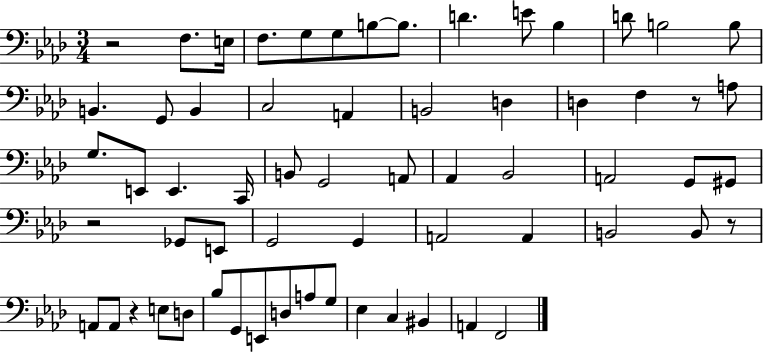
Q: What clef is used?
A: bass